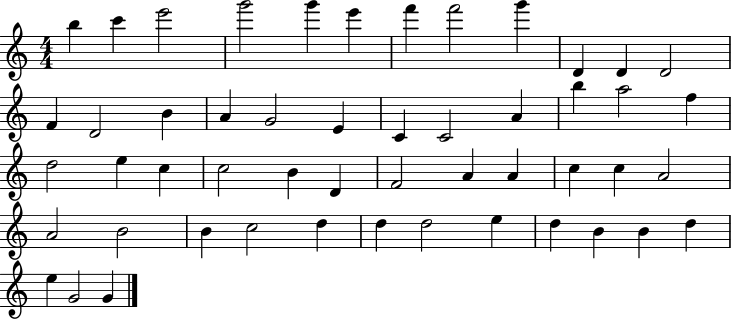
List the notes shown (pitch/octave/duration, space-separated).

B5/q C6/q E6/h G6/h G6/q E6/q F6/q F6/h G6/q D4/q D4/q D4/h F4/q D4/h B4/q A4/q G4/h E4/q C4/q C4/h A4/q B5/q A5/h F5/q D5/h E5/q C5/q C5/h B4/q D4/q F4/h A4/q A4/q C5/q C5/q A4/h A4/h B4/h B4/q C5/h D5/q D5/q D5/h E5/q D5/q B4/q B4/q D5/q E5/q G4/h G4/q